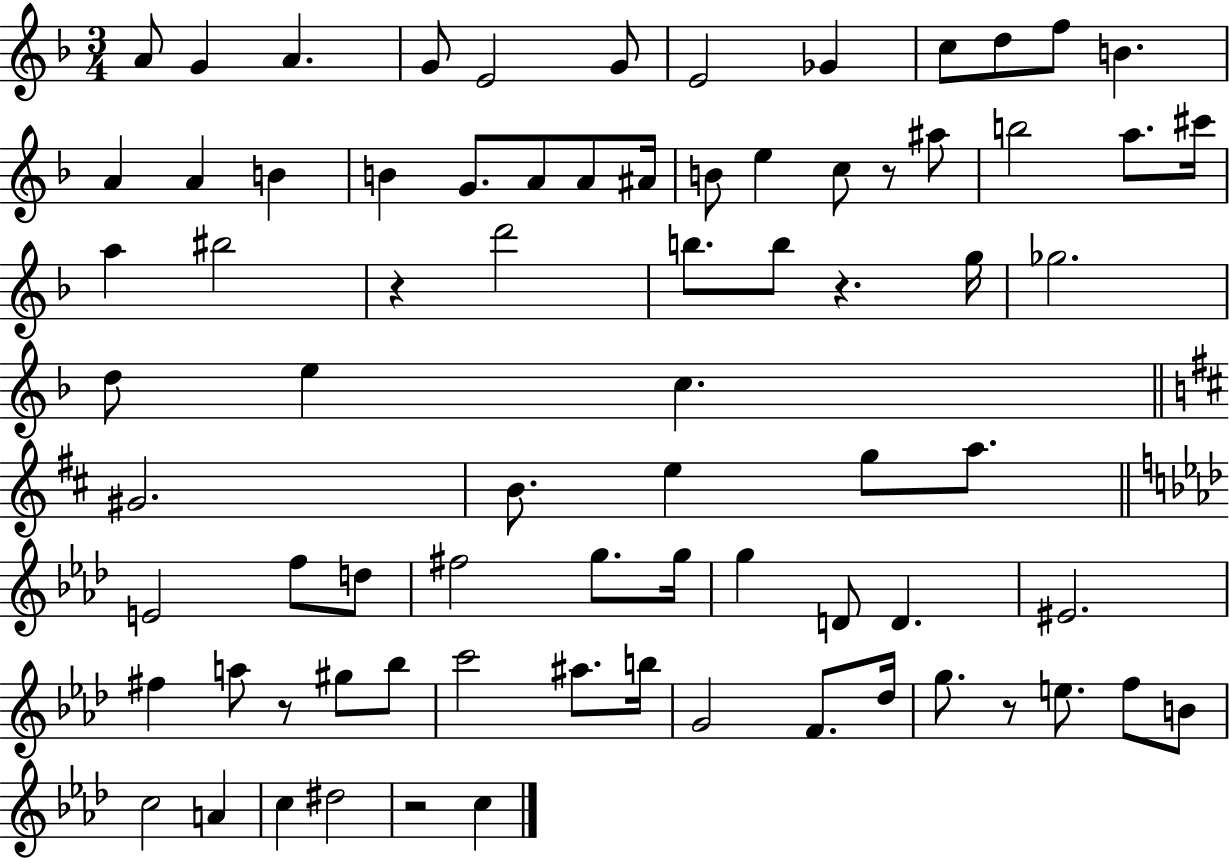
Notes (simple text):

A4/e G4/q A4/q. G4/e E4/h G4/e E4/h Gb4/q C5/e D5/e F5/e B4/q. A4/q A4/q B4/q B4/q G4/e. A4/e A4/e A#4/s B4/e E5/q C5/e R/e A#5/e B5/h A5/e. C#6/s A5/q B#5/h R/q D6/h B5/e. B5/e R/q. G5/s Gb5/h. D5/e E5/q C5/q. G#4/h. B4/e. E5/q G5/e A5/e. E4/h F5/e D5/e F#5/h G5/e. G5/s G5/q D4/e D4/q. E#4/h. F#5/q A5/e R/e G#5/e Bb5/e C6/h A#5/e. B5/s G4/h F4/e. Db5/s G5/e. R/e E5/e. F5/e B4/e C5/h A4/q C5/q D#5/h R/h C5/q